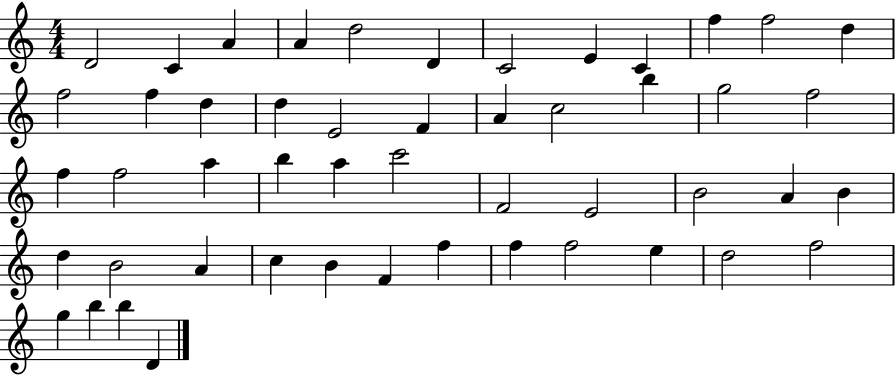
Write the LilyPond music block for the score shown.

{
  \clef treble
  \numericTimeSignature
  \time 4/4
  \key c \major
  d'2 c'4 a'4 | a'4 d''2 d'4 | c'2 e'4 c'4 | f''4 f''2 d''4 | \break f''2 f''4 d''4 | d''4 e'2 f'4 | a'4 c''2 b''4 | g''2 f''2 | \break f''4 f''2 a''4 | b''4 a''4 c'''2 | f'2 e'2 | b'2 a'4 b'4 | \break d''4 b'2 a'4 | c''4 b'4 f'4 f''4 | f''4 f''2 e''4 | d''2 f''2 | \break g''4 b''4 b''4 d'4 | \bar "|."
}